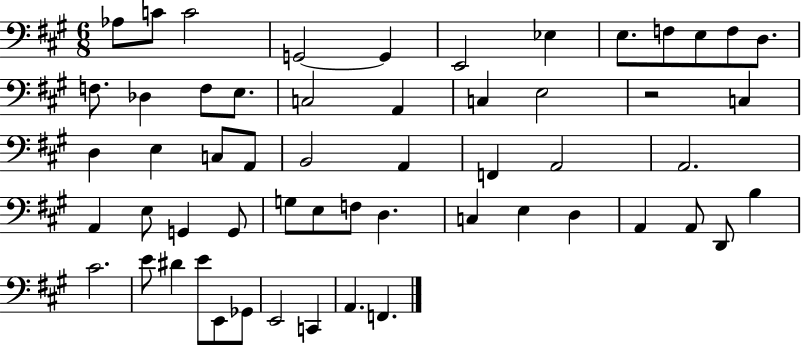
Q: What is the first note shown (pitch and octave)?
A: Ab3